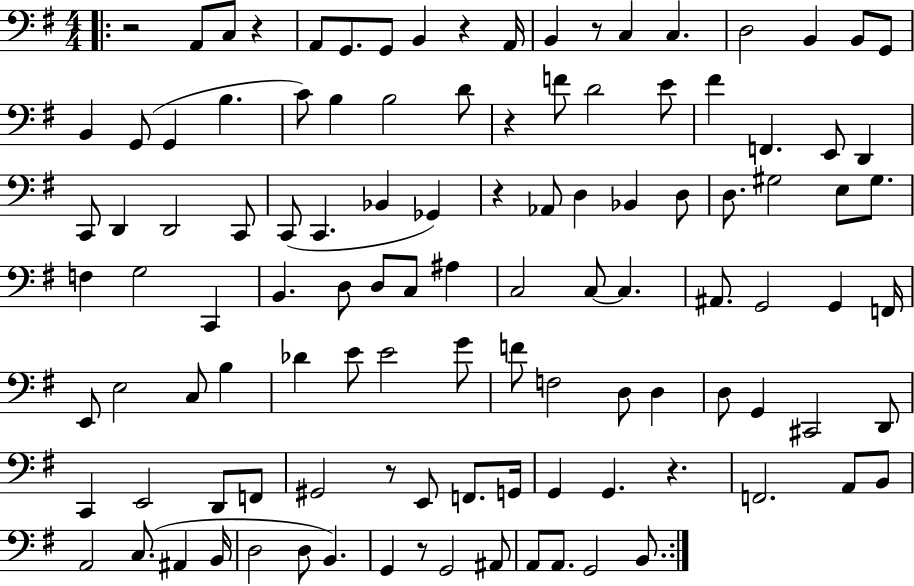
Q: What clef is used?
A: bass